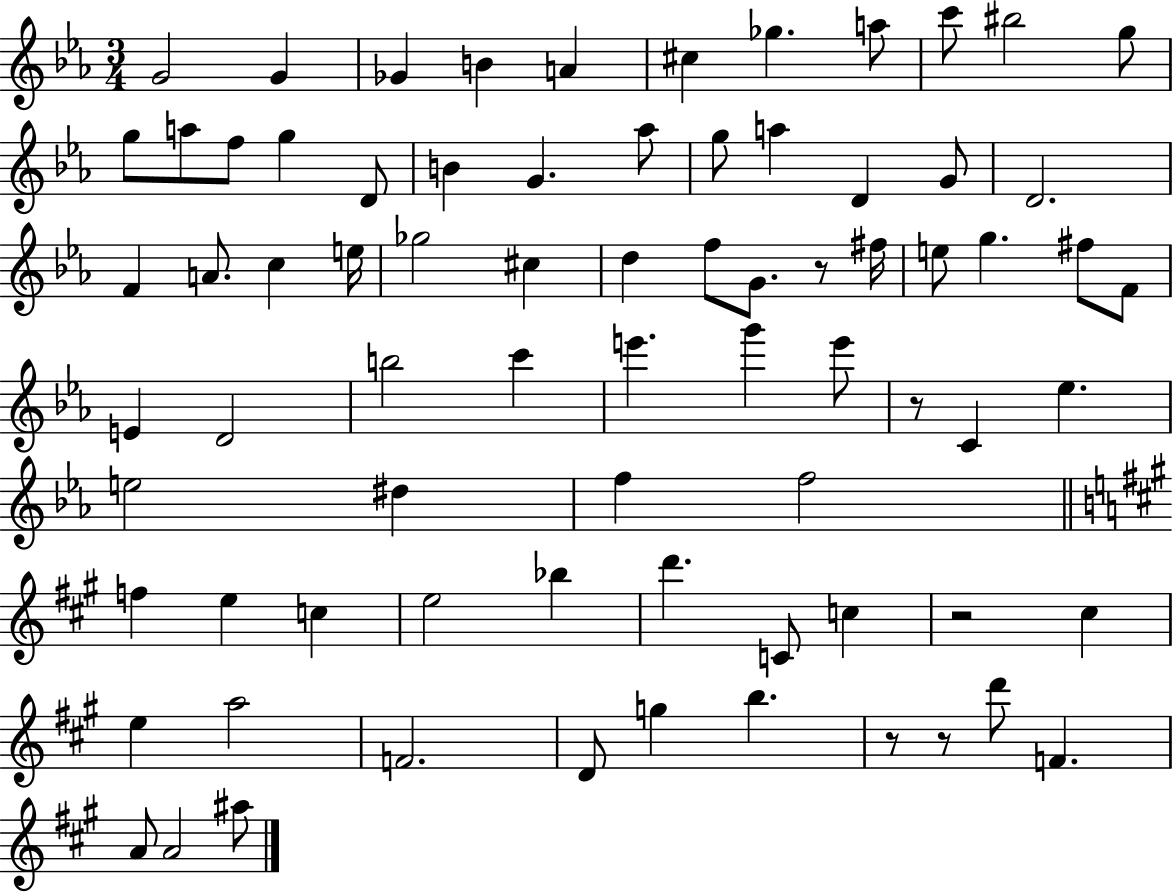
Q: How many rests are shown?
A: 5